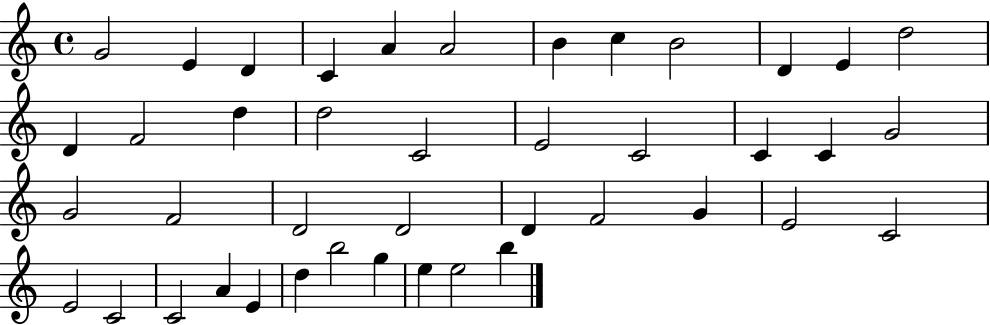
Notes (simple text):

G4/h E4/q D4/q C4/q A4/q A4/h B4/q C5/q B4/h D4/q E4/q D5/h D4/q F4/h D5/q D5/h C4/h E4/h C4/h C4/q C4/q G4/h G4/h F4/h D4/h D4/h D4/q F4/h G4/q E4/h C4/h E4/h C4/h C4/h A4/q E4/q D5/q B5/h G5/q E5/q E5/h B5/q